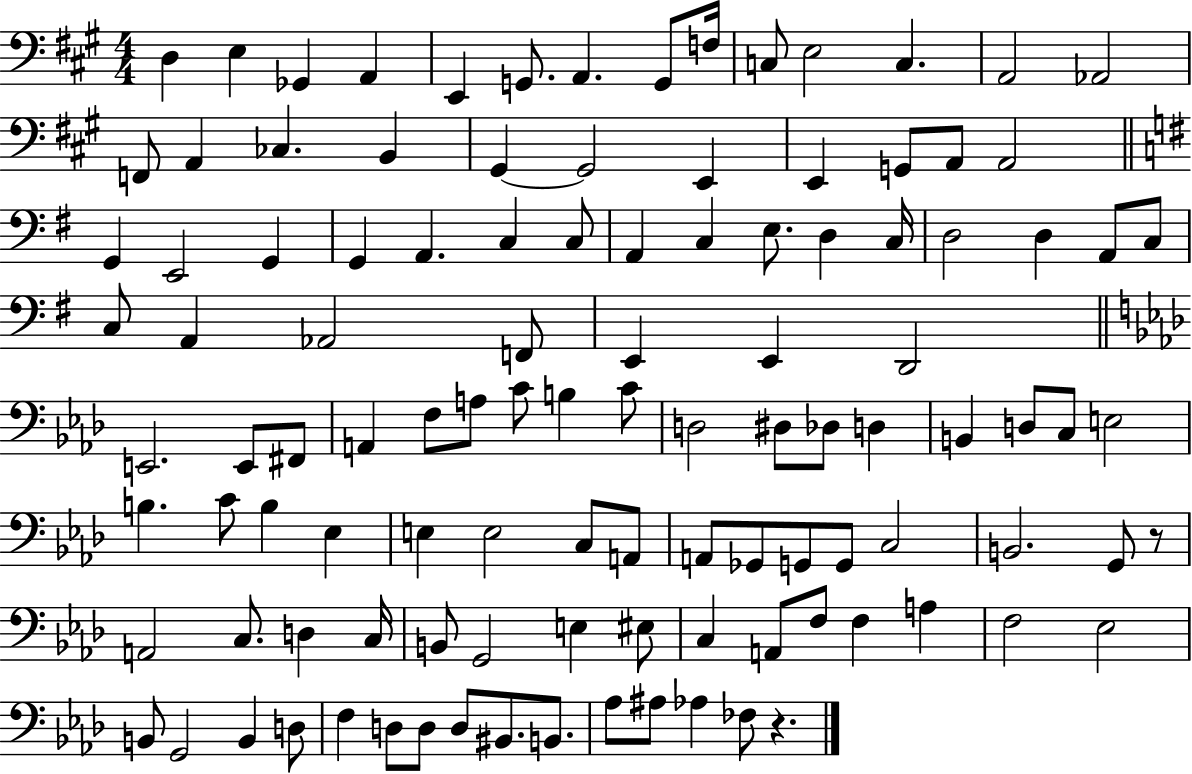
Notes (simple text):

D3/q E3/q Gb2/q A2/q E2/q G2/e. A2/q. G2/e F3/s C3/e E3/h C3/q. A2/h Ab2/h F2/e A2/q Cb3/q. B2/q G#2/q G#2/h E2/q E2/q G2/e A2/e A2/h G2/q E2/h G2/q G2/q A2/q. C3/q C3/e A2/q C3/q E3/e. D3/q C3/s D3/h D3/q A2/e C3/e C3/e A2/q Ab2/h F2/e E2/q E2/q D2/h E2/h. E2/e F#2/e A2/q F3/e A3/e C4/e B3/q C4/e D3/h D#3/e Db3/e D3/q B2/q D3/e C3/e E3/h B3/q. C4/e B3/q Eb3/q E3/q E3/h C3/e A2/e A2/e Gb2/e G2/e G2/e C3/h B2/h. G2/e R/e A2/h C3/e. D3/q C3/s B2/e G2/h E3/q E#3/e C3/q A2/e F3/e F3/q A3/q F3/h Eb3/h B2/e G2/h B2/q D3/e F3/q D3/e D3/e D3/e B#2/e. B2/e. Ab3/e A#3/e Ab3/q Fb3/e R/q.